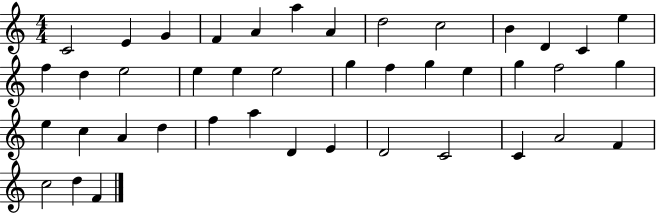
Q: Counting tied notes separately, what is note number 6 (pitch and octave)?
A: A5